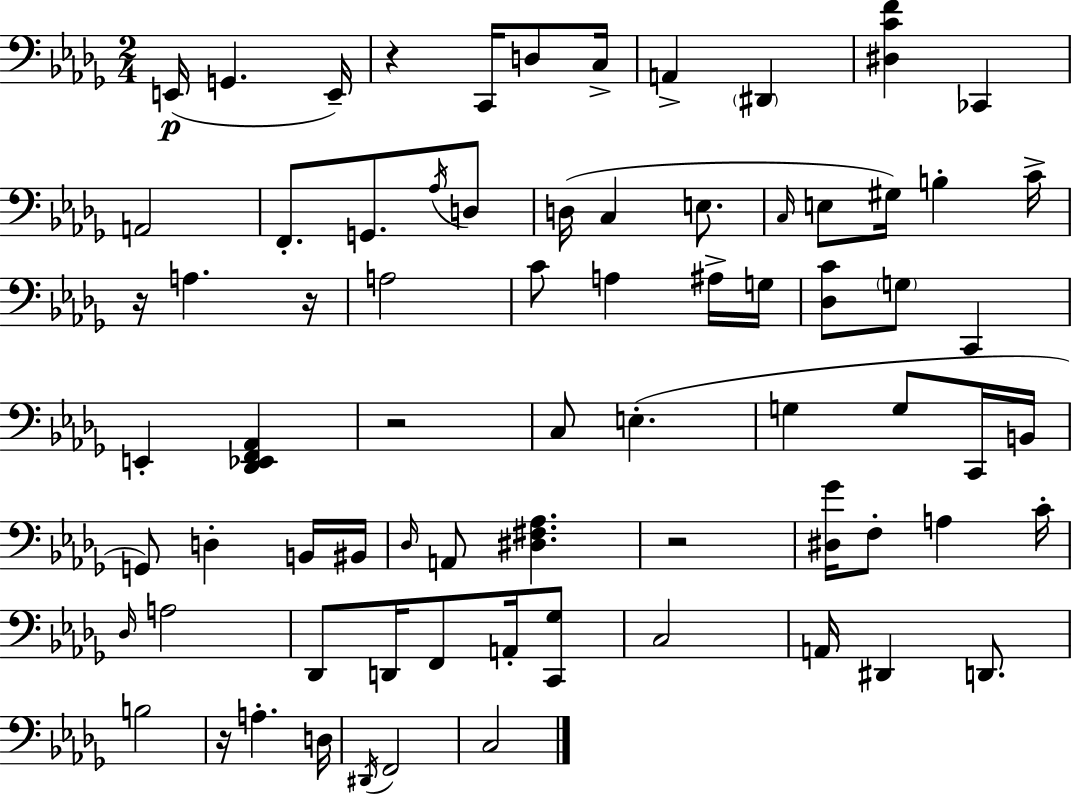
E2/s G2/q. E2/s R/q C2/s D3/e C3/s A2/q D#2/q [D#3,C4,F4]/q Cb2/q A2/h F2/e. G2/e. {Ab3/s} D3/e D3/s C3/q E3/e. {C3/s} E3/e G#3/s B3/q C4/s R/s A3/q. R/s A3/h C4/e A3/q A#3/s G3/s [Db3,C4]/e G3/e C2/q E2/q [Db2,Eb2,F2,Ab2]/q R/h C3/e E3/q. G3/q G3/e C2/s B2/s G2/e D3/q B2/s B#2/s {Db3/s} A2/e [D#3,F#3,Ab3]/q. R/h [D#3,Gb4]/s F3/e A3/q C4/s {Db3/s} A3/h Db2/e D2/s F2/e A2/s [C2,Gb3]/e C3/h A2/s D#2/q D2/e. B3/h R/s A3/q. D3/s {D#2/s} F2/h C3/h